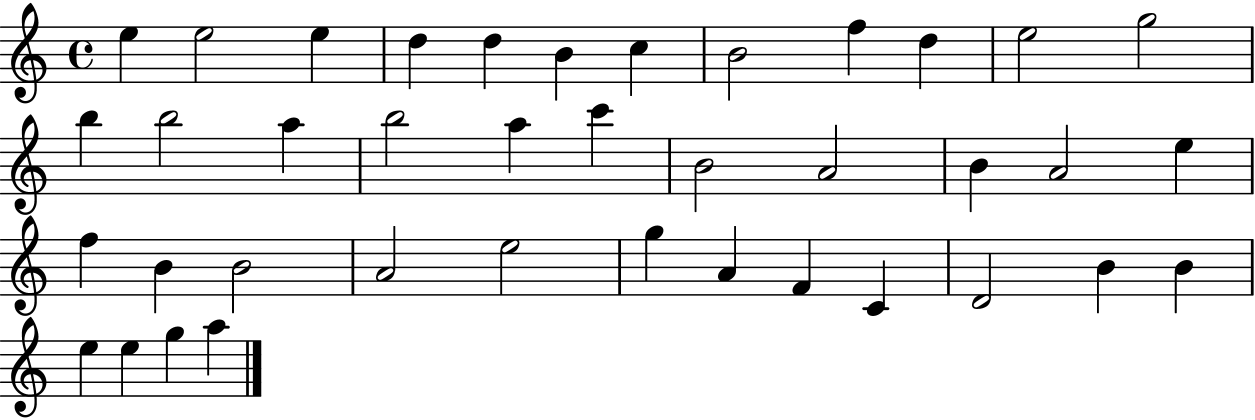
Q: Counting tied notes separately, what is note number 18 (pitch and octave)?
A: C6